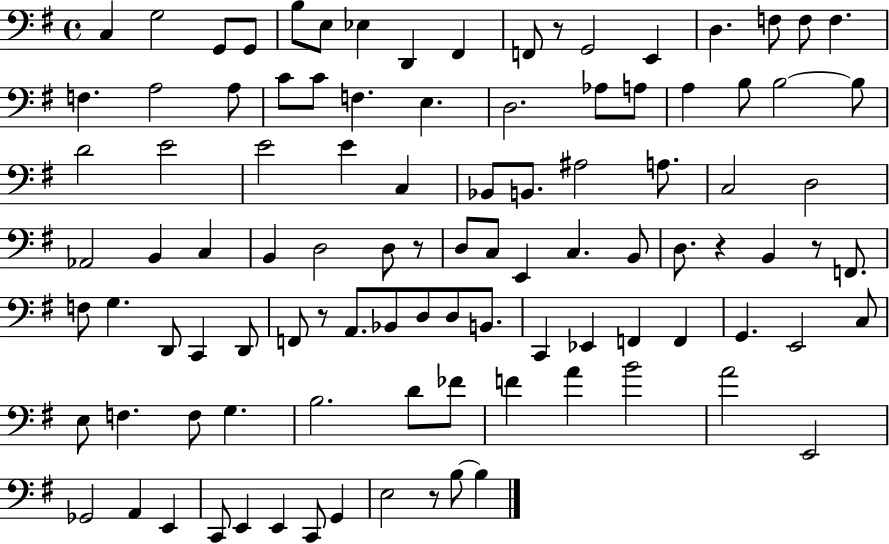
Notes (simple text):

C3/q G3/h G2/e G2/e B3/e E3/e Eb3/q D2/q F#2/q F2/e R/e G2/h E2/q D3/q. F3/e F3/e F3/q. F3/q. A3/h A3/e C4/e C4/e F3/q. E3/q. D3/h. Ab3/e A3/e A3/q B3/e B3/h B3/e D4/h E4/h E4/h E4/q C3/q Bb2/e B2/e. A#3/h A3/e. C3/h D3/h Ab2/h B2/q C3/q B2/q D3/h D3/e R/e D3/e C3/e E2/q C3/q. B2/e D3/e. R/q B2/q R/e F2/e. F3/e G3/q. D2/e C2/q D2/e F2/e R/e A2/e. Bb2/e D3/e D3/e B2/e. C2/q Eb2/q F2/q F2/q G2/q. E2/h C3/e E3/e F3/q. F3/e G3/q. B3/h. D4/e Fb4/e F4/q A4/q B4/h A4/h E2/h Gb2/h A2/q E2/q C2/e E2/q E2/q C2/e G2/q E3/h R/e B3/e B3/q